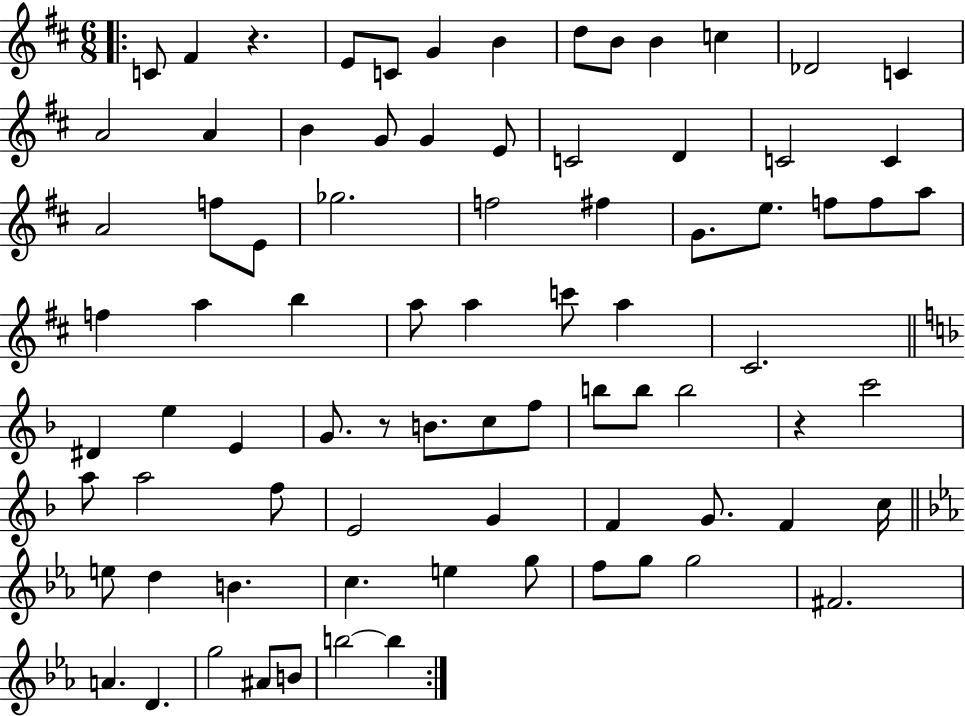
X:1
T:
M:6/8
L:1/8
K:D
|: =C F2 z3 | E =C G2 B2 | d B B2 =c2 | _D4 =C2 |
A4 A2 | B2 G G2 E | =C4 D2 | =C4 =C2 |
A4 =f E | _g6 | =f4 ^f2 | G3/2 e3/2 =f =f a |
=f2 a2 b2 | a a2 =c' a2 | C6 ||
K:F
^D2 e2 E2 | G3/2 z =B3/2 c f | =b =b =b4 | z2 c'4 |
a a4 f | E4 G2 | F2 G3/2 F2 c/2 ||
K:Eb
=e d2 =B3 | c3 =e2 g | f g g4 | ^F6 |
=A3 D3 | g4 ^A =B | =b4- =b2 :|